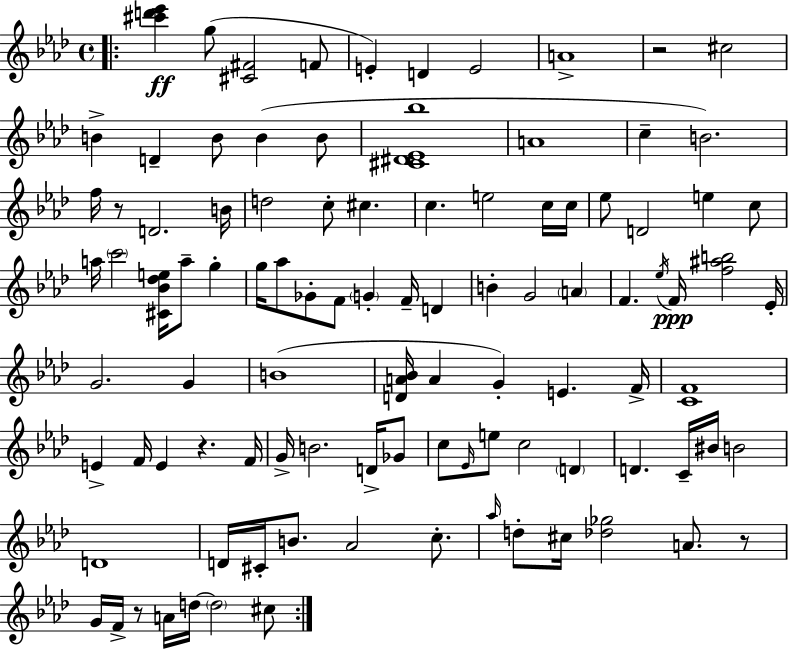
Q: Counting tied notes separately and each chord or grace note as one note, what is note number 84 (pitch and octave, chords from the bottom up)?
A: C5